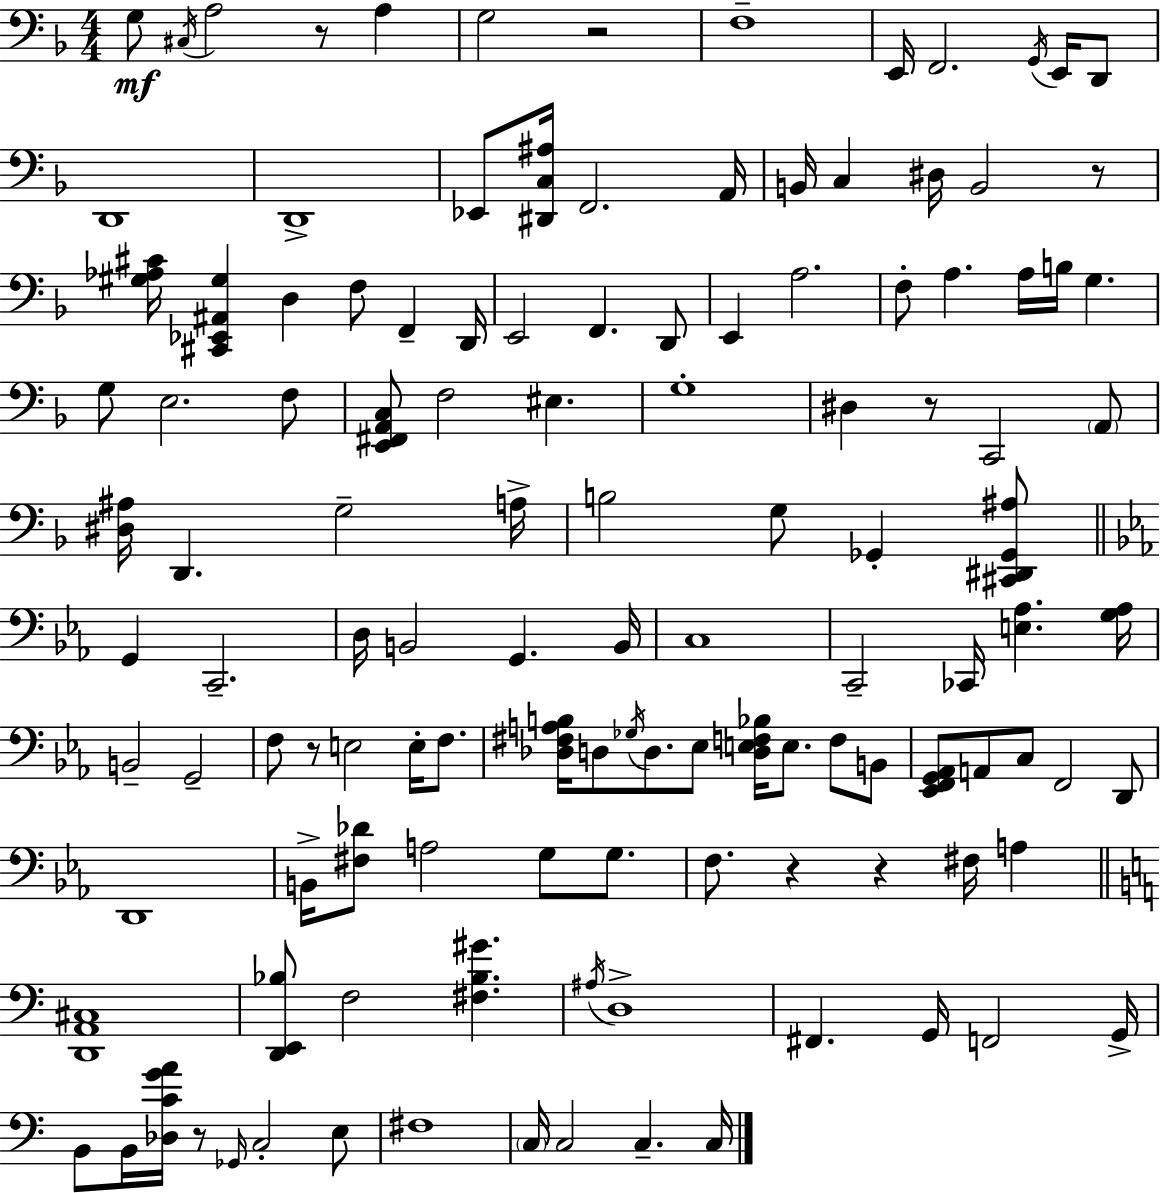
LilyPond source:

{
  \clef bass
  \numericTimeSignature
  \time 4/4
  \key f \major
  g8\mf \acciaccatura { cis16 } a2 r8 a4 | g2 r2 | f1-- | e,16 f,2. \acciaccatura { g,16 } e,16 d,8 | \break d,1 | d,1-> | ees,8 <dis, c ais>16 f,2. a,16 | b,16 c4 dis16 b,2 r8 | \break <gis aes cis'>16 <cis, ees, ais, gis>4 d4 f8 f,4-- d,16 | e,2 f,4. d,8 | e,4 a2. | f8-. a4. a16 b16 g4. | \break g8 e2. f8 | <e, fis, a, c>8 f2 eis4. | g1-. | dis4 r8 c,2 \parenthesize a,8 | \break <dis ais>16 d,4. g2-- a16-> | b2 g8 ges,4-. <cis, dis, ges, ais>8 | \bar "||" \break \key ees \major g,4 c,2.-- | d16 b,2 g,4. b,16 | c1 | c,2-- ces,16 <e aes>4. <g aes>16 | \break b,2-- g,2-- | f8 r8 e2 e16-. f8. | <des fis a b>16 d8 \acciaccatura { ges16 } d8. ees8 <d e f bes>16 e8. f8 b,8 | <ees, f, g, aes,>8 a,8 c8 f,2 d,8 | \break d,1 | b,16-> <fis des'>8 a2 g8 g8. | f8. r4 r4 fis16 a4 | \bar "||" \break \key c \major <d, a, cis>1 | <d, e, bes>8 f2 <fis bes gis'>4. | \acciaccatura { ais16 } d1-> | fis,4. g,16 f,2 g,16-> | \break b,8 b,16 <des c' g' a'>16 r8 \grace { ges,16 } c2-. e8 | fis1 | \parenthesize c16 c2 c4.-- c16 | \bar "|."
}